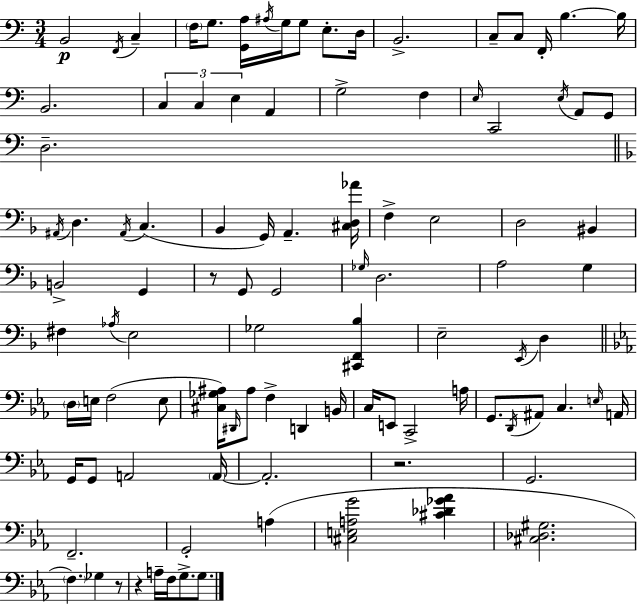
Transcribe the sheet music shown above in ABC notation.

X:1
T:
M:3/4
L:1/8
K:Am clef=bass
!p!B,,4 {/F,,/2} !tenuto!C,2 | F,/2 G,3/2 [G,,A,]/2 {/^A,/2} G,/2 G, .E,3/2 D,/2 | !accent!B,,6 | !tenuto!C, C, .F,,/2 B,3- B,/2 |
B,,6 | (3C,2 C,2 E,2 A,,2 | !accent!G,4 F,2 | {E,/2} C,,4 {/E,/2} A,, G,, |
!tenuto!D,6 ||
K:F clef=bass
{/^A,,/2} D,3 {/^A,,/2} (C,3 | B,,2 G,,/2) !tenuto!A,,3 [^C,D,_A]/2 | !accent!F,2 E,4 | D,4 ^B,,2 |
!accent!=B,,4 G,,2 | z G,, G,,4 | {_G,/2} D,6 | A,4 G,2 |
^F,2 {/_A,/2} E,4 | _G,4 [^C,,F,,B,]2 | !tenuto!E,4 {/E,,/2} D,2 ||
K:Cm clef=bass
D,/2 =E,/2 (F,4 =E, | [^C,_G,^A,]/2) {^D,,/2} ^A, !accent!F,2 =D,,2 =B,,/2 | C,/2 =E,, !accent!C,,4 =A,/2 | G,,3/2 {/D,,/2} ^A,, C,3 {=E,/2} =A,,/2 |
G,,/2 G,, =A,,4 =A,,/2- | .=A,,6 | z6 | G,,6 |
!tenuto!F,,6 | .G,,4 (=A,2 | [^C,=E,=A,G]4 [^C_D_G_A]2 | [^C,_D,^G,]6 |
F,3) _G,2 z | z2 !tenuto!=A,/2 F,/2 !accent!G,3/2 G,3/2 |]